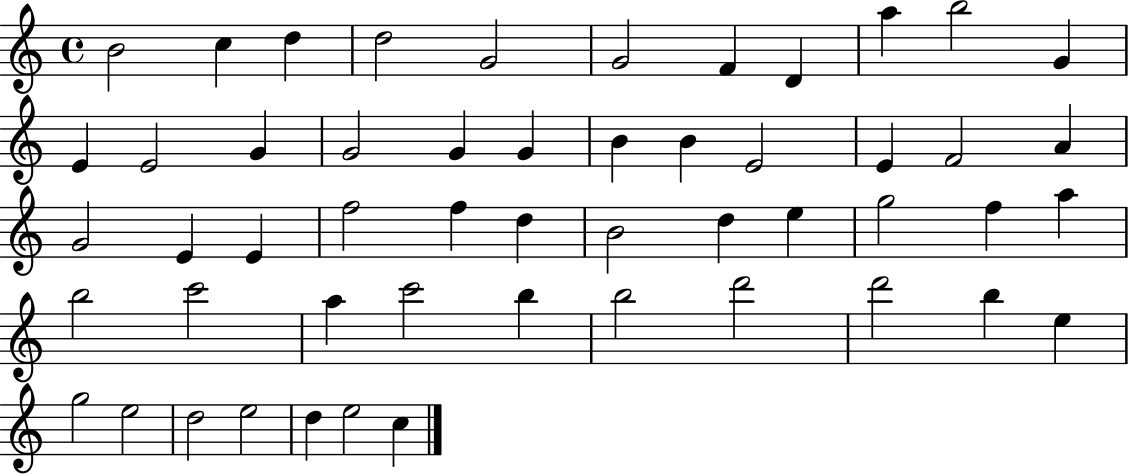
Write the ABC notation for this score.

X:1
T:
M:C
L:1/8
K:C
B4 c2 d2 | d4 G4 | G4 F2 D2 | a2 b4 G2 |
E2 E4 G2 | G4 G2 G2 | B2 B2 E4 | E2 F4 A2 |
G4 E2 E2 | f4 f2 d2 | B4 d2 e2 | g4 f2 a2 |
b4 c'4 | a2 c'4 b2 | b4 d'4 | d'4 b2 e2 |
g4 e4 | d4 e4 | d2 e4 c2 |]